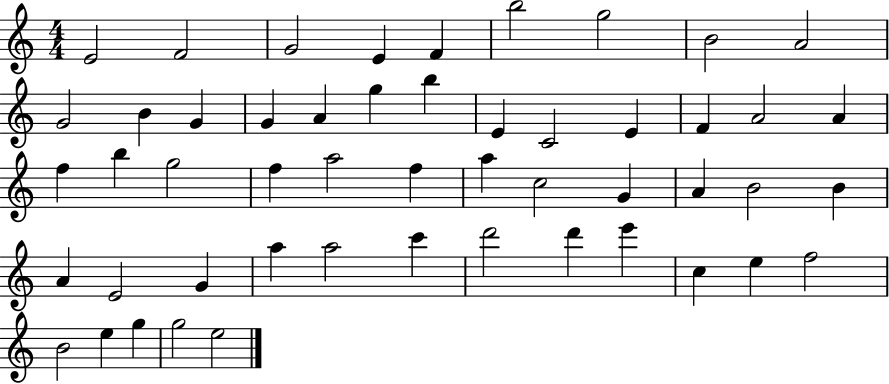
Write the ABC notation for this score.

X:1
T:
M:4/4
L:1/8
K:C
E4 F4 | G4 E2 F2 | b4 g4 | B4 A4 |
G4 B2 G2 | G2 A2 g2 b2 | E2 C4 E2 | F2 A4 A2 |
f2 b2 g4 | f2 a4 f2 | a2 c4 G2 | A2 B4 B2 |
A2 E4 G2 | a2 a4 c'2 | d'4 d'2 e'2 | c2 e2 f4 |
B4 e2 g2 | g4 e4 |]